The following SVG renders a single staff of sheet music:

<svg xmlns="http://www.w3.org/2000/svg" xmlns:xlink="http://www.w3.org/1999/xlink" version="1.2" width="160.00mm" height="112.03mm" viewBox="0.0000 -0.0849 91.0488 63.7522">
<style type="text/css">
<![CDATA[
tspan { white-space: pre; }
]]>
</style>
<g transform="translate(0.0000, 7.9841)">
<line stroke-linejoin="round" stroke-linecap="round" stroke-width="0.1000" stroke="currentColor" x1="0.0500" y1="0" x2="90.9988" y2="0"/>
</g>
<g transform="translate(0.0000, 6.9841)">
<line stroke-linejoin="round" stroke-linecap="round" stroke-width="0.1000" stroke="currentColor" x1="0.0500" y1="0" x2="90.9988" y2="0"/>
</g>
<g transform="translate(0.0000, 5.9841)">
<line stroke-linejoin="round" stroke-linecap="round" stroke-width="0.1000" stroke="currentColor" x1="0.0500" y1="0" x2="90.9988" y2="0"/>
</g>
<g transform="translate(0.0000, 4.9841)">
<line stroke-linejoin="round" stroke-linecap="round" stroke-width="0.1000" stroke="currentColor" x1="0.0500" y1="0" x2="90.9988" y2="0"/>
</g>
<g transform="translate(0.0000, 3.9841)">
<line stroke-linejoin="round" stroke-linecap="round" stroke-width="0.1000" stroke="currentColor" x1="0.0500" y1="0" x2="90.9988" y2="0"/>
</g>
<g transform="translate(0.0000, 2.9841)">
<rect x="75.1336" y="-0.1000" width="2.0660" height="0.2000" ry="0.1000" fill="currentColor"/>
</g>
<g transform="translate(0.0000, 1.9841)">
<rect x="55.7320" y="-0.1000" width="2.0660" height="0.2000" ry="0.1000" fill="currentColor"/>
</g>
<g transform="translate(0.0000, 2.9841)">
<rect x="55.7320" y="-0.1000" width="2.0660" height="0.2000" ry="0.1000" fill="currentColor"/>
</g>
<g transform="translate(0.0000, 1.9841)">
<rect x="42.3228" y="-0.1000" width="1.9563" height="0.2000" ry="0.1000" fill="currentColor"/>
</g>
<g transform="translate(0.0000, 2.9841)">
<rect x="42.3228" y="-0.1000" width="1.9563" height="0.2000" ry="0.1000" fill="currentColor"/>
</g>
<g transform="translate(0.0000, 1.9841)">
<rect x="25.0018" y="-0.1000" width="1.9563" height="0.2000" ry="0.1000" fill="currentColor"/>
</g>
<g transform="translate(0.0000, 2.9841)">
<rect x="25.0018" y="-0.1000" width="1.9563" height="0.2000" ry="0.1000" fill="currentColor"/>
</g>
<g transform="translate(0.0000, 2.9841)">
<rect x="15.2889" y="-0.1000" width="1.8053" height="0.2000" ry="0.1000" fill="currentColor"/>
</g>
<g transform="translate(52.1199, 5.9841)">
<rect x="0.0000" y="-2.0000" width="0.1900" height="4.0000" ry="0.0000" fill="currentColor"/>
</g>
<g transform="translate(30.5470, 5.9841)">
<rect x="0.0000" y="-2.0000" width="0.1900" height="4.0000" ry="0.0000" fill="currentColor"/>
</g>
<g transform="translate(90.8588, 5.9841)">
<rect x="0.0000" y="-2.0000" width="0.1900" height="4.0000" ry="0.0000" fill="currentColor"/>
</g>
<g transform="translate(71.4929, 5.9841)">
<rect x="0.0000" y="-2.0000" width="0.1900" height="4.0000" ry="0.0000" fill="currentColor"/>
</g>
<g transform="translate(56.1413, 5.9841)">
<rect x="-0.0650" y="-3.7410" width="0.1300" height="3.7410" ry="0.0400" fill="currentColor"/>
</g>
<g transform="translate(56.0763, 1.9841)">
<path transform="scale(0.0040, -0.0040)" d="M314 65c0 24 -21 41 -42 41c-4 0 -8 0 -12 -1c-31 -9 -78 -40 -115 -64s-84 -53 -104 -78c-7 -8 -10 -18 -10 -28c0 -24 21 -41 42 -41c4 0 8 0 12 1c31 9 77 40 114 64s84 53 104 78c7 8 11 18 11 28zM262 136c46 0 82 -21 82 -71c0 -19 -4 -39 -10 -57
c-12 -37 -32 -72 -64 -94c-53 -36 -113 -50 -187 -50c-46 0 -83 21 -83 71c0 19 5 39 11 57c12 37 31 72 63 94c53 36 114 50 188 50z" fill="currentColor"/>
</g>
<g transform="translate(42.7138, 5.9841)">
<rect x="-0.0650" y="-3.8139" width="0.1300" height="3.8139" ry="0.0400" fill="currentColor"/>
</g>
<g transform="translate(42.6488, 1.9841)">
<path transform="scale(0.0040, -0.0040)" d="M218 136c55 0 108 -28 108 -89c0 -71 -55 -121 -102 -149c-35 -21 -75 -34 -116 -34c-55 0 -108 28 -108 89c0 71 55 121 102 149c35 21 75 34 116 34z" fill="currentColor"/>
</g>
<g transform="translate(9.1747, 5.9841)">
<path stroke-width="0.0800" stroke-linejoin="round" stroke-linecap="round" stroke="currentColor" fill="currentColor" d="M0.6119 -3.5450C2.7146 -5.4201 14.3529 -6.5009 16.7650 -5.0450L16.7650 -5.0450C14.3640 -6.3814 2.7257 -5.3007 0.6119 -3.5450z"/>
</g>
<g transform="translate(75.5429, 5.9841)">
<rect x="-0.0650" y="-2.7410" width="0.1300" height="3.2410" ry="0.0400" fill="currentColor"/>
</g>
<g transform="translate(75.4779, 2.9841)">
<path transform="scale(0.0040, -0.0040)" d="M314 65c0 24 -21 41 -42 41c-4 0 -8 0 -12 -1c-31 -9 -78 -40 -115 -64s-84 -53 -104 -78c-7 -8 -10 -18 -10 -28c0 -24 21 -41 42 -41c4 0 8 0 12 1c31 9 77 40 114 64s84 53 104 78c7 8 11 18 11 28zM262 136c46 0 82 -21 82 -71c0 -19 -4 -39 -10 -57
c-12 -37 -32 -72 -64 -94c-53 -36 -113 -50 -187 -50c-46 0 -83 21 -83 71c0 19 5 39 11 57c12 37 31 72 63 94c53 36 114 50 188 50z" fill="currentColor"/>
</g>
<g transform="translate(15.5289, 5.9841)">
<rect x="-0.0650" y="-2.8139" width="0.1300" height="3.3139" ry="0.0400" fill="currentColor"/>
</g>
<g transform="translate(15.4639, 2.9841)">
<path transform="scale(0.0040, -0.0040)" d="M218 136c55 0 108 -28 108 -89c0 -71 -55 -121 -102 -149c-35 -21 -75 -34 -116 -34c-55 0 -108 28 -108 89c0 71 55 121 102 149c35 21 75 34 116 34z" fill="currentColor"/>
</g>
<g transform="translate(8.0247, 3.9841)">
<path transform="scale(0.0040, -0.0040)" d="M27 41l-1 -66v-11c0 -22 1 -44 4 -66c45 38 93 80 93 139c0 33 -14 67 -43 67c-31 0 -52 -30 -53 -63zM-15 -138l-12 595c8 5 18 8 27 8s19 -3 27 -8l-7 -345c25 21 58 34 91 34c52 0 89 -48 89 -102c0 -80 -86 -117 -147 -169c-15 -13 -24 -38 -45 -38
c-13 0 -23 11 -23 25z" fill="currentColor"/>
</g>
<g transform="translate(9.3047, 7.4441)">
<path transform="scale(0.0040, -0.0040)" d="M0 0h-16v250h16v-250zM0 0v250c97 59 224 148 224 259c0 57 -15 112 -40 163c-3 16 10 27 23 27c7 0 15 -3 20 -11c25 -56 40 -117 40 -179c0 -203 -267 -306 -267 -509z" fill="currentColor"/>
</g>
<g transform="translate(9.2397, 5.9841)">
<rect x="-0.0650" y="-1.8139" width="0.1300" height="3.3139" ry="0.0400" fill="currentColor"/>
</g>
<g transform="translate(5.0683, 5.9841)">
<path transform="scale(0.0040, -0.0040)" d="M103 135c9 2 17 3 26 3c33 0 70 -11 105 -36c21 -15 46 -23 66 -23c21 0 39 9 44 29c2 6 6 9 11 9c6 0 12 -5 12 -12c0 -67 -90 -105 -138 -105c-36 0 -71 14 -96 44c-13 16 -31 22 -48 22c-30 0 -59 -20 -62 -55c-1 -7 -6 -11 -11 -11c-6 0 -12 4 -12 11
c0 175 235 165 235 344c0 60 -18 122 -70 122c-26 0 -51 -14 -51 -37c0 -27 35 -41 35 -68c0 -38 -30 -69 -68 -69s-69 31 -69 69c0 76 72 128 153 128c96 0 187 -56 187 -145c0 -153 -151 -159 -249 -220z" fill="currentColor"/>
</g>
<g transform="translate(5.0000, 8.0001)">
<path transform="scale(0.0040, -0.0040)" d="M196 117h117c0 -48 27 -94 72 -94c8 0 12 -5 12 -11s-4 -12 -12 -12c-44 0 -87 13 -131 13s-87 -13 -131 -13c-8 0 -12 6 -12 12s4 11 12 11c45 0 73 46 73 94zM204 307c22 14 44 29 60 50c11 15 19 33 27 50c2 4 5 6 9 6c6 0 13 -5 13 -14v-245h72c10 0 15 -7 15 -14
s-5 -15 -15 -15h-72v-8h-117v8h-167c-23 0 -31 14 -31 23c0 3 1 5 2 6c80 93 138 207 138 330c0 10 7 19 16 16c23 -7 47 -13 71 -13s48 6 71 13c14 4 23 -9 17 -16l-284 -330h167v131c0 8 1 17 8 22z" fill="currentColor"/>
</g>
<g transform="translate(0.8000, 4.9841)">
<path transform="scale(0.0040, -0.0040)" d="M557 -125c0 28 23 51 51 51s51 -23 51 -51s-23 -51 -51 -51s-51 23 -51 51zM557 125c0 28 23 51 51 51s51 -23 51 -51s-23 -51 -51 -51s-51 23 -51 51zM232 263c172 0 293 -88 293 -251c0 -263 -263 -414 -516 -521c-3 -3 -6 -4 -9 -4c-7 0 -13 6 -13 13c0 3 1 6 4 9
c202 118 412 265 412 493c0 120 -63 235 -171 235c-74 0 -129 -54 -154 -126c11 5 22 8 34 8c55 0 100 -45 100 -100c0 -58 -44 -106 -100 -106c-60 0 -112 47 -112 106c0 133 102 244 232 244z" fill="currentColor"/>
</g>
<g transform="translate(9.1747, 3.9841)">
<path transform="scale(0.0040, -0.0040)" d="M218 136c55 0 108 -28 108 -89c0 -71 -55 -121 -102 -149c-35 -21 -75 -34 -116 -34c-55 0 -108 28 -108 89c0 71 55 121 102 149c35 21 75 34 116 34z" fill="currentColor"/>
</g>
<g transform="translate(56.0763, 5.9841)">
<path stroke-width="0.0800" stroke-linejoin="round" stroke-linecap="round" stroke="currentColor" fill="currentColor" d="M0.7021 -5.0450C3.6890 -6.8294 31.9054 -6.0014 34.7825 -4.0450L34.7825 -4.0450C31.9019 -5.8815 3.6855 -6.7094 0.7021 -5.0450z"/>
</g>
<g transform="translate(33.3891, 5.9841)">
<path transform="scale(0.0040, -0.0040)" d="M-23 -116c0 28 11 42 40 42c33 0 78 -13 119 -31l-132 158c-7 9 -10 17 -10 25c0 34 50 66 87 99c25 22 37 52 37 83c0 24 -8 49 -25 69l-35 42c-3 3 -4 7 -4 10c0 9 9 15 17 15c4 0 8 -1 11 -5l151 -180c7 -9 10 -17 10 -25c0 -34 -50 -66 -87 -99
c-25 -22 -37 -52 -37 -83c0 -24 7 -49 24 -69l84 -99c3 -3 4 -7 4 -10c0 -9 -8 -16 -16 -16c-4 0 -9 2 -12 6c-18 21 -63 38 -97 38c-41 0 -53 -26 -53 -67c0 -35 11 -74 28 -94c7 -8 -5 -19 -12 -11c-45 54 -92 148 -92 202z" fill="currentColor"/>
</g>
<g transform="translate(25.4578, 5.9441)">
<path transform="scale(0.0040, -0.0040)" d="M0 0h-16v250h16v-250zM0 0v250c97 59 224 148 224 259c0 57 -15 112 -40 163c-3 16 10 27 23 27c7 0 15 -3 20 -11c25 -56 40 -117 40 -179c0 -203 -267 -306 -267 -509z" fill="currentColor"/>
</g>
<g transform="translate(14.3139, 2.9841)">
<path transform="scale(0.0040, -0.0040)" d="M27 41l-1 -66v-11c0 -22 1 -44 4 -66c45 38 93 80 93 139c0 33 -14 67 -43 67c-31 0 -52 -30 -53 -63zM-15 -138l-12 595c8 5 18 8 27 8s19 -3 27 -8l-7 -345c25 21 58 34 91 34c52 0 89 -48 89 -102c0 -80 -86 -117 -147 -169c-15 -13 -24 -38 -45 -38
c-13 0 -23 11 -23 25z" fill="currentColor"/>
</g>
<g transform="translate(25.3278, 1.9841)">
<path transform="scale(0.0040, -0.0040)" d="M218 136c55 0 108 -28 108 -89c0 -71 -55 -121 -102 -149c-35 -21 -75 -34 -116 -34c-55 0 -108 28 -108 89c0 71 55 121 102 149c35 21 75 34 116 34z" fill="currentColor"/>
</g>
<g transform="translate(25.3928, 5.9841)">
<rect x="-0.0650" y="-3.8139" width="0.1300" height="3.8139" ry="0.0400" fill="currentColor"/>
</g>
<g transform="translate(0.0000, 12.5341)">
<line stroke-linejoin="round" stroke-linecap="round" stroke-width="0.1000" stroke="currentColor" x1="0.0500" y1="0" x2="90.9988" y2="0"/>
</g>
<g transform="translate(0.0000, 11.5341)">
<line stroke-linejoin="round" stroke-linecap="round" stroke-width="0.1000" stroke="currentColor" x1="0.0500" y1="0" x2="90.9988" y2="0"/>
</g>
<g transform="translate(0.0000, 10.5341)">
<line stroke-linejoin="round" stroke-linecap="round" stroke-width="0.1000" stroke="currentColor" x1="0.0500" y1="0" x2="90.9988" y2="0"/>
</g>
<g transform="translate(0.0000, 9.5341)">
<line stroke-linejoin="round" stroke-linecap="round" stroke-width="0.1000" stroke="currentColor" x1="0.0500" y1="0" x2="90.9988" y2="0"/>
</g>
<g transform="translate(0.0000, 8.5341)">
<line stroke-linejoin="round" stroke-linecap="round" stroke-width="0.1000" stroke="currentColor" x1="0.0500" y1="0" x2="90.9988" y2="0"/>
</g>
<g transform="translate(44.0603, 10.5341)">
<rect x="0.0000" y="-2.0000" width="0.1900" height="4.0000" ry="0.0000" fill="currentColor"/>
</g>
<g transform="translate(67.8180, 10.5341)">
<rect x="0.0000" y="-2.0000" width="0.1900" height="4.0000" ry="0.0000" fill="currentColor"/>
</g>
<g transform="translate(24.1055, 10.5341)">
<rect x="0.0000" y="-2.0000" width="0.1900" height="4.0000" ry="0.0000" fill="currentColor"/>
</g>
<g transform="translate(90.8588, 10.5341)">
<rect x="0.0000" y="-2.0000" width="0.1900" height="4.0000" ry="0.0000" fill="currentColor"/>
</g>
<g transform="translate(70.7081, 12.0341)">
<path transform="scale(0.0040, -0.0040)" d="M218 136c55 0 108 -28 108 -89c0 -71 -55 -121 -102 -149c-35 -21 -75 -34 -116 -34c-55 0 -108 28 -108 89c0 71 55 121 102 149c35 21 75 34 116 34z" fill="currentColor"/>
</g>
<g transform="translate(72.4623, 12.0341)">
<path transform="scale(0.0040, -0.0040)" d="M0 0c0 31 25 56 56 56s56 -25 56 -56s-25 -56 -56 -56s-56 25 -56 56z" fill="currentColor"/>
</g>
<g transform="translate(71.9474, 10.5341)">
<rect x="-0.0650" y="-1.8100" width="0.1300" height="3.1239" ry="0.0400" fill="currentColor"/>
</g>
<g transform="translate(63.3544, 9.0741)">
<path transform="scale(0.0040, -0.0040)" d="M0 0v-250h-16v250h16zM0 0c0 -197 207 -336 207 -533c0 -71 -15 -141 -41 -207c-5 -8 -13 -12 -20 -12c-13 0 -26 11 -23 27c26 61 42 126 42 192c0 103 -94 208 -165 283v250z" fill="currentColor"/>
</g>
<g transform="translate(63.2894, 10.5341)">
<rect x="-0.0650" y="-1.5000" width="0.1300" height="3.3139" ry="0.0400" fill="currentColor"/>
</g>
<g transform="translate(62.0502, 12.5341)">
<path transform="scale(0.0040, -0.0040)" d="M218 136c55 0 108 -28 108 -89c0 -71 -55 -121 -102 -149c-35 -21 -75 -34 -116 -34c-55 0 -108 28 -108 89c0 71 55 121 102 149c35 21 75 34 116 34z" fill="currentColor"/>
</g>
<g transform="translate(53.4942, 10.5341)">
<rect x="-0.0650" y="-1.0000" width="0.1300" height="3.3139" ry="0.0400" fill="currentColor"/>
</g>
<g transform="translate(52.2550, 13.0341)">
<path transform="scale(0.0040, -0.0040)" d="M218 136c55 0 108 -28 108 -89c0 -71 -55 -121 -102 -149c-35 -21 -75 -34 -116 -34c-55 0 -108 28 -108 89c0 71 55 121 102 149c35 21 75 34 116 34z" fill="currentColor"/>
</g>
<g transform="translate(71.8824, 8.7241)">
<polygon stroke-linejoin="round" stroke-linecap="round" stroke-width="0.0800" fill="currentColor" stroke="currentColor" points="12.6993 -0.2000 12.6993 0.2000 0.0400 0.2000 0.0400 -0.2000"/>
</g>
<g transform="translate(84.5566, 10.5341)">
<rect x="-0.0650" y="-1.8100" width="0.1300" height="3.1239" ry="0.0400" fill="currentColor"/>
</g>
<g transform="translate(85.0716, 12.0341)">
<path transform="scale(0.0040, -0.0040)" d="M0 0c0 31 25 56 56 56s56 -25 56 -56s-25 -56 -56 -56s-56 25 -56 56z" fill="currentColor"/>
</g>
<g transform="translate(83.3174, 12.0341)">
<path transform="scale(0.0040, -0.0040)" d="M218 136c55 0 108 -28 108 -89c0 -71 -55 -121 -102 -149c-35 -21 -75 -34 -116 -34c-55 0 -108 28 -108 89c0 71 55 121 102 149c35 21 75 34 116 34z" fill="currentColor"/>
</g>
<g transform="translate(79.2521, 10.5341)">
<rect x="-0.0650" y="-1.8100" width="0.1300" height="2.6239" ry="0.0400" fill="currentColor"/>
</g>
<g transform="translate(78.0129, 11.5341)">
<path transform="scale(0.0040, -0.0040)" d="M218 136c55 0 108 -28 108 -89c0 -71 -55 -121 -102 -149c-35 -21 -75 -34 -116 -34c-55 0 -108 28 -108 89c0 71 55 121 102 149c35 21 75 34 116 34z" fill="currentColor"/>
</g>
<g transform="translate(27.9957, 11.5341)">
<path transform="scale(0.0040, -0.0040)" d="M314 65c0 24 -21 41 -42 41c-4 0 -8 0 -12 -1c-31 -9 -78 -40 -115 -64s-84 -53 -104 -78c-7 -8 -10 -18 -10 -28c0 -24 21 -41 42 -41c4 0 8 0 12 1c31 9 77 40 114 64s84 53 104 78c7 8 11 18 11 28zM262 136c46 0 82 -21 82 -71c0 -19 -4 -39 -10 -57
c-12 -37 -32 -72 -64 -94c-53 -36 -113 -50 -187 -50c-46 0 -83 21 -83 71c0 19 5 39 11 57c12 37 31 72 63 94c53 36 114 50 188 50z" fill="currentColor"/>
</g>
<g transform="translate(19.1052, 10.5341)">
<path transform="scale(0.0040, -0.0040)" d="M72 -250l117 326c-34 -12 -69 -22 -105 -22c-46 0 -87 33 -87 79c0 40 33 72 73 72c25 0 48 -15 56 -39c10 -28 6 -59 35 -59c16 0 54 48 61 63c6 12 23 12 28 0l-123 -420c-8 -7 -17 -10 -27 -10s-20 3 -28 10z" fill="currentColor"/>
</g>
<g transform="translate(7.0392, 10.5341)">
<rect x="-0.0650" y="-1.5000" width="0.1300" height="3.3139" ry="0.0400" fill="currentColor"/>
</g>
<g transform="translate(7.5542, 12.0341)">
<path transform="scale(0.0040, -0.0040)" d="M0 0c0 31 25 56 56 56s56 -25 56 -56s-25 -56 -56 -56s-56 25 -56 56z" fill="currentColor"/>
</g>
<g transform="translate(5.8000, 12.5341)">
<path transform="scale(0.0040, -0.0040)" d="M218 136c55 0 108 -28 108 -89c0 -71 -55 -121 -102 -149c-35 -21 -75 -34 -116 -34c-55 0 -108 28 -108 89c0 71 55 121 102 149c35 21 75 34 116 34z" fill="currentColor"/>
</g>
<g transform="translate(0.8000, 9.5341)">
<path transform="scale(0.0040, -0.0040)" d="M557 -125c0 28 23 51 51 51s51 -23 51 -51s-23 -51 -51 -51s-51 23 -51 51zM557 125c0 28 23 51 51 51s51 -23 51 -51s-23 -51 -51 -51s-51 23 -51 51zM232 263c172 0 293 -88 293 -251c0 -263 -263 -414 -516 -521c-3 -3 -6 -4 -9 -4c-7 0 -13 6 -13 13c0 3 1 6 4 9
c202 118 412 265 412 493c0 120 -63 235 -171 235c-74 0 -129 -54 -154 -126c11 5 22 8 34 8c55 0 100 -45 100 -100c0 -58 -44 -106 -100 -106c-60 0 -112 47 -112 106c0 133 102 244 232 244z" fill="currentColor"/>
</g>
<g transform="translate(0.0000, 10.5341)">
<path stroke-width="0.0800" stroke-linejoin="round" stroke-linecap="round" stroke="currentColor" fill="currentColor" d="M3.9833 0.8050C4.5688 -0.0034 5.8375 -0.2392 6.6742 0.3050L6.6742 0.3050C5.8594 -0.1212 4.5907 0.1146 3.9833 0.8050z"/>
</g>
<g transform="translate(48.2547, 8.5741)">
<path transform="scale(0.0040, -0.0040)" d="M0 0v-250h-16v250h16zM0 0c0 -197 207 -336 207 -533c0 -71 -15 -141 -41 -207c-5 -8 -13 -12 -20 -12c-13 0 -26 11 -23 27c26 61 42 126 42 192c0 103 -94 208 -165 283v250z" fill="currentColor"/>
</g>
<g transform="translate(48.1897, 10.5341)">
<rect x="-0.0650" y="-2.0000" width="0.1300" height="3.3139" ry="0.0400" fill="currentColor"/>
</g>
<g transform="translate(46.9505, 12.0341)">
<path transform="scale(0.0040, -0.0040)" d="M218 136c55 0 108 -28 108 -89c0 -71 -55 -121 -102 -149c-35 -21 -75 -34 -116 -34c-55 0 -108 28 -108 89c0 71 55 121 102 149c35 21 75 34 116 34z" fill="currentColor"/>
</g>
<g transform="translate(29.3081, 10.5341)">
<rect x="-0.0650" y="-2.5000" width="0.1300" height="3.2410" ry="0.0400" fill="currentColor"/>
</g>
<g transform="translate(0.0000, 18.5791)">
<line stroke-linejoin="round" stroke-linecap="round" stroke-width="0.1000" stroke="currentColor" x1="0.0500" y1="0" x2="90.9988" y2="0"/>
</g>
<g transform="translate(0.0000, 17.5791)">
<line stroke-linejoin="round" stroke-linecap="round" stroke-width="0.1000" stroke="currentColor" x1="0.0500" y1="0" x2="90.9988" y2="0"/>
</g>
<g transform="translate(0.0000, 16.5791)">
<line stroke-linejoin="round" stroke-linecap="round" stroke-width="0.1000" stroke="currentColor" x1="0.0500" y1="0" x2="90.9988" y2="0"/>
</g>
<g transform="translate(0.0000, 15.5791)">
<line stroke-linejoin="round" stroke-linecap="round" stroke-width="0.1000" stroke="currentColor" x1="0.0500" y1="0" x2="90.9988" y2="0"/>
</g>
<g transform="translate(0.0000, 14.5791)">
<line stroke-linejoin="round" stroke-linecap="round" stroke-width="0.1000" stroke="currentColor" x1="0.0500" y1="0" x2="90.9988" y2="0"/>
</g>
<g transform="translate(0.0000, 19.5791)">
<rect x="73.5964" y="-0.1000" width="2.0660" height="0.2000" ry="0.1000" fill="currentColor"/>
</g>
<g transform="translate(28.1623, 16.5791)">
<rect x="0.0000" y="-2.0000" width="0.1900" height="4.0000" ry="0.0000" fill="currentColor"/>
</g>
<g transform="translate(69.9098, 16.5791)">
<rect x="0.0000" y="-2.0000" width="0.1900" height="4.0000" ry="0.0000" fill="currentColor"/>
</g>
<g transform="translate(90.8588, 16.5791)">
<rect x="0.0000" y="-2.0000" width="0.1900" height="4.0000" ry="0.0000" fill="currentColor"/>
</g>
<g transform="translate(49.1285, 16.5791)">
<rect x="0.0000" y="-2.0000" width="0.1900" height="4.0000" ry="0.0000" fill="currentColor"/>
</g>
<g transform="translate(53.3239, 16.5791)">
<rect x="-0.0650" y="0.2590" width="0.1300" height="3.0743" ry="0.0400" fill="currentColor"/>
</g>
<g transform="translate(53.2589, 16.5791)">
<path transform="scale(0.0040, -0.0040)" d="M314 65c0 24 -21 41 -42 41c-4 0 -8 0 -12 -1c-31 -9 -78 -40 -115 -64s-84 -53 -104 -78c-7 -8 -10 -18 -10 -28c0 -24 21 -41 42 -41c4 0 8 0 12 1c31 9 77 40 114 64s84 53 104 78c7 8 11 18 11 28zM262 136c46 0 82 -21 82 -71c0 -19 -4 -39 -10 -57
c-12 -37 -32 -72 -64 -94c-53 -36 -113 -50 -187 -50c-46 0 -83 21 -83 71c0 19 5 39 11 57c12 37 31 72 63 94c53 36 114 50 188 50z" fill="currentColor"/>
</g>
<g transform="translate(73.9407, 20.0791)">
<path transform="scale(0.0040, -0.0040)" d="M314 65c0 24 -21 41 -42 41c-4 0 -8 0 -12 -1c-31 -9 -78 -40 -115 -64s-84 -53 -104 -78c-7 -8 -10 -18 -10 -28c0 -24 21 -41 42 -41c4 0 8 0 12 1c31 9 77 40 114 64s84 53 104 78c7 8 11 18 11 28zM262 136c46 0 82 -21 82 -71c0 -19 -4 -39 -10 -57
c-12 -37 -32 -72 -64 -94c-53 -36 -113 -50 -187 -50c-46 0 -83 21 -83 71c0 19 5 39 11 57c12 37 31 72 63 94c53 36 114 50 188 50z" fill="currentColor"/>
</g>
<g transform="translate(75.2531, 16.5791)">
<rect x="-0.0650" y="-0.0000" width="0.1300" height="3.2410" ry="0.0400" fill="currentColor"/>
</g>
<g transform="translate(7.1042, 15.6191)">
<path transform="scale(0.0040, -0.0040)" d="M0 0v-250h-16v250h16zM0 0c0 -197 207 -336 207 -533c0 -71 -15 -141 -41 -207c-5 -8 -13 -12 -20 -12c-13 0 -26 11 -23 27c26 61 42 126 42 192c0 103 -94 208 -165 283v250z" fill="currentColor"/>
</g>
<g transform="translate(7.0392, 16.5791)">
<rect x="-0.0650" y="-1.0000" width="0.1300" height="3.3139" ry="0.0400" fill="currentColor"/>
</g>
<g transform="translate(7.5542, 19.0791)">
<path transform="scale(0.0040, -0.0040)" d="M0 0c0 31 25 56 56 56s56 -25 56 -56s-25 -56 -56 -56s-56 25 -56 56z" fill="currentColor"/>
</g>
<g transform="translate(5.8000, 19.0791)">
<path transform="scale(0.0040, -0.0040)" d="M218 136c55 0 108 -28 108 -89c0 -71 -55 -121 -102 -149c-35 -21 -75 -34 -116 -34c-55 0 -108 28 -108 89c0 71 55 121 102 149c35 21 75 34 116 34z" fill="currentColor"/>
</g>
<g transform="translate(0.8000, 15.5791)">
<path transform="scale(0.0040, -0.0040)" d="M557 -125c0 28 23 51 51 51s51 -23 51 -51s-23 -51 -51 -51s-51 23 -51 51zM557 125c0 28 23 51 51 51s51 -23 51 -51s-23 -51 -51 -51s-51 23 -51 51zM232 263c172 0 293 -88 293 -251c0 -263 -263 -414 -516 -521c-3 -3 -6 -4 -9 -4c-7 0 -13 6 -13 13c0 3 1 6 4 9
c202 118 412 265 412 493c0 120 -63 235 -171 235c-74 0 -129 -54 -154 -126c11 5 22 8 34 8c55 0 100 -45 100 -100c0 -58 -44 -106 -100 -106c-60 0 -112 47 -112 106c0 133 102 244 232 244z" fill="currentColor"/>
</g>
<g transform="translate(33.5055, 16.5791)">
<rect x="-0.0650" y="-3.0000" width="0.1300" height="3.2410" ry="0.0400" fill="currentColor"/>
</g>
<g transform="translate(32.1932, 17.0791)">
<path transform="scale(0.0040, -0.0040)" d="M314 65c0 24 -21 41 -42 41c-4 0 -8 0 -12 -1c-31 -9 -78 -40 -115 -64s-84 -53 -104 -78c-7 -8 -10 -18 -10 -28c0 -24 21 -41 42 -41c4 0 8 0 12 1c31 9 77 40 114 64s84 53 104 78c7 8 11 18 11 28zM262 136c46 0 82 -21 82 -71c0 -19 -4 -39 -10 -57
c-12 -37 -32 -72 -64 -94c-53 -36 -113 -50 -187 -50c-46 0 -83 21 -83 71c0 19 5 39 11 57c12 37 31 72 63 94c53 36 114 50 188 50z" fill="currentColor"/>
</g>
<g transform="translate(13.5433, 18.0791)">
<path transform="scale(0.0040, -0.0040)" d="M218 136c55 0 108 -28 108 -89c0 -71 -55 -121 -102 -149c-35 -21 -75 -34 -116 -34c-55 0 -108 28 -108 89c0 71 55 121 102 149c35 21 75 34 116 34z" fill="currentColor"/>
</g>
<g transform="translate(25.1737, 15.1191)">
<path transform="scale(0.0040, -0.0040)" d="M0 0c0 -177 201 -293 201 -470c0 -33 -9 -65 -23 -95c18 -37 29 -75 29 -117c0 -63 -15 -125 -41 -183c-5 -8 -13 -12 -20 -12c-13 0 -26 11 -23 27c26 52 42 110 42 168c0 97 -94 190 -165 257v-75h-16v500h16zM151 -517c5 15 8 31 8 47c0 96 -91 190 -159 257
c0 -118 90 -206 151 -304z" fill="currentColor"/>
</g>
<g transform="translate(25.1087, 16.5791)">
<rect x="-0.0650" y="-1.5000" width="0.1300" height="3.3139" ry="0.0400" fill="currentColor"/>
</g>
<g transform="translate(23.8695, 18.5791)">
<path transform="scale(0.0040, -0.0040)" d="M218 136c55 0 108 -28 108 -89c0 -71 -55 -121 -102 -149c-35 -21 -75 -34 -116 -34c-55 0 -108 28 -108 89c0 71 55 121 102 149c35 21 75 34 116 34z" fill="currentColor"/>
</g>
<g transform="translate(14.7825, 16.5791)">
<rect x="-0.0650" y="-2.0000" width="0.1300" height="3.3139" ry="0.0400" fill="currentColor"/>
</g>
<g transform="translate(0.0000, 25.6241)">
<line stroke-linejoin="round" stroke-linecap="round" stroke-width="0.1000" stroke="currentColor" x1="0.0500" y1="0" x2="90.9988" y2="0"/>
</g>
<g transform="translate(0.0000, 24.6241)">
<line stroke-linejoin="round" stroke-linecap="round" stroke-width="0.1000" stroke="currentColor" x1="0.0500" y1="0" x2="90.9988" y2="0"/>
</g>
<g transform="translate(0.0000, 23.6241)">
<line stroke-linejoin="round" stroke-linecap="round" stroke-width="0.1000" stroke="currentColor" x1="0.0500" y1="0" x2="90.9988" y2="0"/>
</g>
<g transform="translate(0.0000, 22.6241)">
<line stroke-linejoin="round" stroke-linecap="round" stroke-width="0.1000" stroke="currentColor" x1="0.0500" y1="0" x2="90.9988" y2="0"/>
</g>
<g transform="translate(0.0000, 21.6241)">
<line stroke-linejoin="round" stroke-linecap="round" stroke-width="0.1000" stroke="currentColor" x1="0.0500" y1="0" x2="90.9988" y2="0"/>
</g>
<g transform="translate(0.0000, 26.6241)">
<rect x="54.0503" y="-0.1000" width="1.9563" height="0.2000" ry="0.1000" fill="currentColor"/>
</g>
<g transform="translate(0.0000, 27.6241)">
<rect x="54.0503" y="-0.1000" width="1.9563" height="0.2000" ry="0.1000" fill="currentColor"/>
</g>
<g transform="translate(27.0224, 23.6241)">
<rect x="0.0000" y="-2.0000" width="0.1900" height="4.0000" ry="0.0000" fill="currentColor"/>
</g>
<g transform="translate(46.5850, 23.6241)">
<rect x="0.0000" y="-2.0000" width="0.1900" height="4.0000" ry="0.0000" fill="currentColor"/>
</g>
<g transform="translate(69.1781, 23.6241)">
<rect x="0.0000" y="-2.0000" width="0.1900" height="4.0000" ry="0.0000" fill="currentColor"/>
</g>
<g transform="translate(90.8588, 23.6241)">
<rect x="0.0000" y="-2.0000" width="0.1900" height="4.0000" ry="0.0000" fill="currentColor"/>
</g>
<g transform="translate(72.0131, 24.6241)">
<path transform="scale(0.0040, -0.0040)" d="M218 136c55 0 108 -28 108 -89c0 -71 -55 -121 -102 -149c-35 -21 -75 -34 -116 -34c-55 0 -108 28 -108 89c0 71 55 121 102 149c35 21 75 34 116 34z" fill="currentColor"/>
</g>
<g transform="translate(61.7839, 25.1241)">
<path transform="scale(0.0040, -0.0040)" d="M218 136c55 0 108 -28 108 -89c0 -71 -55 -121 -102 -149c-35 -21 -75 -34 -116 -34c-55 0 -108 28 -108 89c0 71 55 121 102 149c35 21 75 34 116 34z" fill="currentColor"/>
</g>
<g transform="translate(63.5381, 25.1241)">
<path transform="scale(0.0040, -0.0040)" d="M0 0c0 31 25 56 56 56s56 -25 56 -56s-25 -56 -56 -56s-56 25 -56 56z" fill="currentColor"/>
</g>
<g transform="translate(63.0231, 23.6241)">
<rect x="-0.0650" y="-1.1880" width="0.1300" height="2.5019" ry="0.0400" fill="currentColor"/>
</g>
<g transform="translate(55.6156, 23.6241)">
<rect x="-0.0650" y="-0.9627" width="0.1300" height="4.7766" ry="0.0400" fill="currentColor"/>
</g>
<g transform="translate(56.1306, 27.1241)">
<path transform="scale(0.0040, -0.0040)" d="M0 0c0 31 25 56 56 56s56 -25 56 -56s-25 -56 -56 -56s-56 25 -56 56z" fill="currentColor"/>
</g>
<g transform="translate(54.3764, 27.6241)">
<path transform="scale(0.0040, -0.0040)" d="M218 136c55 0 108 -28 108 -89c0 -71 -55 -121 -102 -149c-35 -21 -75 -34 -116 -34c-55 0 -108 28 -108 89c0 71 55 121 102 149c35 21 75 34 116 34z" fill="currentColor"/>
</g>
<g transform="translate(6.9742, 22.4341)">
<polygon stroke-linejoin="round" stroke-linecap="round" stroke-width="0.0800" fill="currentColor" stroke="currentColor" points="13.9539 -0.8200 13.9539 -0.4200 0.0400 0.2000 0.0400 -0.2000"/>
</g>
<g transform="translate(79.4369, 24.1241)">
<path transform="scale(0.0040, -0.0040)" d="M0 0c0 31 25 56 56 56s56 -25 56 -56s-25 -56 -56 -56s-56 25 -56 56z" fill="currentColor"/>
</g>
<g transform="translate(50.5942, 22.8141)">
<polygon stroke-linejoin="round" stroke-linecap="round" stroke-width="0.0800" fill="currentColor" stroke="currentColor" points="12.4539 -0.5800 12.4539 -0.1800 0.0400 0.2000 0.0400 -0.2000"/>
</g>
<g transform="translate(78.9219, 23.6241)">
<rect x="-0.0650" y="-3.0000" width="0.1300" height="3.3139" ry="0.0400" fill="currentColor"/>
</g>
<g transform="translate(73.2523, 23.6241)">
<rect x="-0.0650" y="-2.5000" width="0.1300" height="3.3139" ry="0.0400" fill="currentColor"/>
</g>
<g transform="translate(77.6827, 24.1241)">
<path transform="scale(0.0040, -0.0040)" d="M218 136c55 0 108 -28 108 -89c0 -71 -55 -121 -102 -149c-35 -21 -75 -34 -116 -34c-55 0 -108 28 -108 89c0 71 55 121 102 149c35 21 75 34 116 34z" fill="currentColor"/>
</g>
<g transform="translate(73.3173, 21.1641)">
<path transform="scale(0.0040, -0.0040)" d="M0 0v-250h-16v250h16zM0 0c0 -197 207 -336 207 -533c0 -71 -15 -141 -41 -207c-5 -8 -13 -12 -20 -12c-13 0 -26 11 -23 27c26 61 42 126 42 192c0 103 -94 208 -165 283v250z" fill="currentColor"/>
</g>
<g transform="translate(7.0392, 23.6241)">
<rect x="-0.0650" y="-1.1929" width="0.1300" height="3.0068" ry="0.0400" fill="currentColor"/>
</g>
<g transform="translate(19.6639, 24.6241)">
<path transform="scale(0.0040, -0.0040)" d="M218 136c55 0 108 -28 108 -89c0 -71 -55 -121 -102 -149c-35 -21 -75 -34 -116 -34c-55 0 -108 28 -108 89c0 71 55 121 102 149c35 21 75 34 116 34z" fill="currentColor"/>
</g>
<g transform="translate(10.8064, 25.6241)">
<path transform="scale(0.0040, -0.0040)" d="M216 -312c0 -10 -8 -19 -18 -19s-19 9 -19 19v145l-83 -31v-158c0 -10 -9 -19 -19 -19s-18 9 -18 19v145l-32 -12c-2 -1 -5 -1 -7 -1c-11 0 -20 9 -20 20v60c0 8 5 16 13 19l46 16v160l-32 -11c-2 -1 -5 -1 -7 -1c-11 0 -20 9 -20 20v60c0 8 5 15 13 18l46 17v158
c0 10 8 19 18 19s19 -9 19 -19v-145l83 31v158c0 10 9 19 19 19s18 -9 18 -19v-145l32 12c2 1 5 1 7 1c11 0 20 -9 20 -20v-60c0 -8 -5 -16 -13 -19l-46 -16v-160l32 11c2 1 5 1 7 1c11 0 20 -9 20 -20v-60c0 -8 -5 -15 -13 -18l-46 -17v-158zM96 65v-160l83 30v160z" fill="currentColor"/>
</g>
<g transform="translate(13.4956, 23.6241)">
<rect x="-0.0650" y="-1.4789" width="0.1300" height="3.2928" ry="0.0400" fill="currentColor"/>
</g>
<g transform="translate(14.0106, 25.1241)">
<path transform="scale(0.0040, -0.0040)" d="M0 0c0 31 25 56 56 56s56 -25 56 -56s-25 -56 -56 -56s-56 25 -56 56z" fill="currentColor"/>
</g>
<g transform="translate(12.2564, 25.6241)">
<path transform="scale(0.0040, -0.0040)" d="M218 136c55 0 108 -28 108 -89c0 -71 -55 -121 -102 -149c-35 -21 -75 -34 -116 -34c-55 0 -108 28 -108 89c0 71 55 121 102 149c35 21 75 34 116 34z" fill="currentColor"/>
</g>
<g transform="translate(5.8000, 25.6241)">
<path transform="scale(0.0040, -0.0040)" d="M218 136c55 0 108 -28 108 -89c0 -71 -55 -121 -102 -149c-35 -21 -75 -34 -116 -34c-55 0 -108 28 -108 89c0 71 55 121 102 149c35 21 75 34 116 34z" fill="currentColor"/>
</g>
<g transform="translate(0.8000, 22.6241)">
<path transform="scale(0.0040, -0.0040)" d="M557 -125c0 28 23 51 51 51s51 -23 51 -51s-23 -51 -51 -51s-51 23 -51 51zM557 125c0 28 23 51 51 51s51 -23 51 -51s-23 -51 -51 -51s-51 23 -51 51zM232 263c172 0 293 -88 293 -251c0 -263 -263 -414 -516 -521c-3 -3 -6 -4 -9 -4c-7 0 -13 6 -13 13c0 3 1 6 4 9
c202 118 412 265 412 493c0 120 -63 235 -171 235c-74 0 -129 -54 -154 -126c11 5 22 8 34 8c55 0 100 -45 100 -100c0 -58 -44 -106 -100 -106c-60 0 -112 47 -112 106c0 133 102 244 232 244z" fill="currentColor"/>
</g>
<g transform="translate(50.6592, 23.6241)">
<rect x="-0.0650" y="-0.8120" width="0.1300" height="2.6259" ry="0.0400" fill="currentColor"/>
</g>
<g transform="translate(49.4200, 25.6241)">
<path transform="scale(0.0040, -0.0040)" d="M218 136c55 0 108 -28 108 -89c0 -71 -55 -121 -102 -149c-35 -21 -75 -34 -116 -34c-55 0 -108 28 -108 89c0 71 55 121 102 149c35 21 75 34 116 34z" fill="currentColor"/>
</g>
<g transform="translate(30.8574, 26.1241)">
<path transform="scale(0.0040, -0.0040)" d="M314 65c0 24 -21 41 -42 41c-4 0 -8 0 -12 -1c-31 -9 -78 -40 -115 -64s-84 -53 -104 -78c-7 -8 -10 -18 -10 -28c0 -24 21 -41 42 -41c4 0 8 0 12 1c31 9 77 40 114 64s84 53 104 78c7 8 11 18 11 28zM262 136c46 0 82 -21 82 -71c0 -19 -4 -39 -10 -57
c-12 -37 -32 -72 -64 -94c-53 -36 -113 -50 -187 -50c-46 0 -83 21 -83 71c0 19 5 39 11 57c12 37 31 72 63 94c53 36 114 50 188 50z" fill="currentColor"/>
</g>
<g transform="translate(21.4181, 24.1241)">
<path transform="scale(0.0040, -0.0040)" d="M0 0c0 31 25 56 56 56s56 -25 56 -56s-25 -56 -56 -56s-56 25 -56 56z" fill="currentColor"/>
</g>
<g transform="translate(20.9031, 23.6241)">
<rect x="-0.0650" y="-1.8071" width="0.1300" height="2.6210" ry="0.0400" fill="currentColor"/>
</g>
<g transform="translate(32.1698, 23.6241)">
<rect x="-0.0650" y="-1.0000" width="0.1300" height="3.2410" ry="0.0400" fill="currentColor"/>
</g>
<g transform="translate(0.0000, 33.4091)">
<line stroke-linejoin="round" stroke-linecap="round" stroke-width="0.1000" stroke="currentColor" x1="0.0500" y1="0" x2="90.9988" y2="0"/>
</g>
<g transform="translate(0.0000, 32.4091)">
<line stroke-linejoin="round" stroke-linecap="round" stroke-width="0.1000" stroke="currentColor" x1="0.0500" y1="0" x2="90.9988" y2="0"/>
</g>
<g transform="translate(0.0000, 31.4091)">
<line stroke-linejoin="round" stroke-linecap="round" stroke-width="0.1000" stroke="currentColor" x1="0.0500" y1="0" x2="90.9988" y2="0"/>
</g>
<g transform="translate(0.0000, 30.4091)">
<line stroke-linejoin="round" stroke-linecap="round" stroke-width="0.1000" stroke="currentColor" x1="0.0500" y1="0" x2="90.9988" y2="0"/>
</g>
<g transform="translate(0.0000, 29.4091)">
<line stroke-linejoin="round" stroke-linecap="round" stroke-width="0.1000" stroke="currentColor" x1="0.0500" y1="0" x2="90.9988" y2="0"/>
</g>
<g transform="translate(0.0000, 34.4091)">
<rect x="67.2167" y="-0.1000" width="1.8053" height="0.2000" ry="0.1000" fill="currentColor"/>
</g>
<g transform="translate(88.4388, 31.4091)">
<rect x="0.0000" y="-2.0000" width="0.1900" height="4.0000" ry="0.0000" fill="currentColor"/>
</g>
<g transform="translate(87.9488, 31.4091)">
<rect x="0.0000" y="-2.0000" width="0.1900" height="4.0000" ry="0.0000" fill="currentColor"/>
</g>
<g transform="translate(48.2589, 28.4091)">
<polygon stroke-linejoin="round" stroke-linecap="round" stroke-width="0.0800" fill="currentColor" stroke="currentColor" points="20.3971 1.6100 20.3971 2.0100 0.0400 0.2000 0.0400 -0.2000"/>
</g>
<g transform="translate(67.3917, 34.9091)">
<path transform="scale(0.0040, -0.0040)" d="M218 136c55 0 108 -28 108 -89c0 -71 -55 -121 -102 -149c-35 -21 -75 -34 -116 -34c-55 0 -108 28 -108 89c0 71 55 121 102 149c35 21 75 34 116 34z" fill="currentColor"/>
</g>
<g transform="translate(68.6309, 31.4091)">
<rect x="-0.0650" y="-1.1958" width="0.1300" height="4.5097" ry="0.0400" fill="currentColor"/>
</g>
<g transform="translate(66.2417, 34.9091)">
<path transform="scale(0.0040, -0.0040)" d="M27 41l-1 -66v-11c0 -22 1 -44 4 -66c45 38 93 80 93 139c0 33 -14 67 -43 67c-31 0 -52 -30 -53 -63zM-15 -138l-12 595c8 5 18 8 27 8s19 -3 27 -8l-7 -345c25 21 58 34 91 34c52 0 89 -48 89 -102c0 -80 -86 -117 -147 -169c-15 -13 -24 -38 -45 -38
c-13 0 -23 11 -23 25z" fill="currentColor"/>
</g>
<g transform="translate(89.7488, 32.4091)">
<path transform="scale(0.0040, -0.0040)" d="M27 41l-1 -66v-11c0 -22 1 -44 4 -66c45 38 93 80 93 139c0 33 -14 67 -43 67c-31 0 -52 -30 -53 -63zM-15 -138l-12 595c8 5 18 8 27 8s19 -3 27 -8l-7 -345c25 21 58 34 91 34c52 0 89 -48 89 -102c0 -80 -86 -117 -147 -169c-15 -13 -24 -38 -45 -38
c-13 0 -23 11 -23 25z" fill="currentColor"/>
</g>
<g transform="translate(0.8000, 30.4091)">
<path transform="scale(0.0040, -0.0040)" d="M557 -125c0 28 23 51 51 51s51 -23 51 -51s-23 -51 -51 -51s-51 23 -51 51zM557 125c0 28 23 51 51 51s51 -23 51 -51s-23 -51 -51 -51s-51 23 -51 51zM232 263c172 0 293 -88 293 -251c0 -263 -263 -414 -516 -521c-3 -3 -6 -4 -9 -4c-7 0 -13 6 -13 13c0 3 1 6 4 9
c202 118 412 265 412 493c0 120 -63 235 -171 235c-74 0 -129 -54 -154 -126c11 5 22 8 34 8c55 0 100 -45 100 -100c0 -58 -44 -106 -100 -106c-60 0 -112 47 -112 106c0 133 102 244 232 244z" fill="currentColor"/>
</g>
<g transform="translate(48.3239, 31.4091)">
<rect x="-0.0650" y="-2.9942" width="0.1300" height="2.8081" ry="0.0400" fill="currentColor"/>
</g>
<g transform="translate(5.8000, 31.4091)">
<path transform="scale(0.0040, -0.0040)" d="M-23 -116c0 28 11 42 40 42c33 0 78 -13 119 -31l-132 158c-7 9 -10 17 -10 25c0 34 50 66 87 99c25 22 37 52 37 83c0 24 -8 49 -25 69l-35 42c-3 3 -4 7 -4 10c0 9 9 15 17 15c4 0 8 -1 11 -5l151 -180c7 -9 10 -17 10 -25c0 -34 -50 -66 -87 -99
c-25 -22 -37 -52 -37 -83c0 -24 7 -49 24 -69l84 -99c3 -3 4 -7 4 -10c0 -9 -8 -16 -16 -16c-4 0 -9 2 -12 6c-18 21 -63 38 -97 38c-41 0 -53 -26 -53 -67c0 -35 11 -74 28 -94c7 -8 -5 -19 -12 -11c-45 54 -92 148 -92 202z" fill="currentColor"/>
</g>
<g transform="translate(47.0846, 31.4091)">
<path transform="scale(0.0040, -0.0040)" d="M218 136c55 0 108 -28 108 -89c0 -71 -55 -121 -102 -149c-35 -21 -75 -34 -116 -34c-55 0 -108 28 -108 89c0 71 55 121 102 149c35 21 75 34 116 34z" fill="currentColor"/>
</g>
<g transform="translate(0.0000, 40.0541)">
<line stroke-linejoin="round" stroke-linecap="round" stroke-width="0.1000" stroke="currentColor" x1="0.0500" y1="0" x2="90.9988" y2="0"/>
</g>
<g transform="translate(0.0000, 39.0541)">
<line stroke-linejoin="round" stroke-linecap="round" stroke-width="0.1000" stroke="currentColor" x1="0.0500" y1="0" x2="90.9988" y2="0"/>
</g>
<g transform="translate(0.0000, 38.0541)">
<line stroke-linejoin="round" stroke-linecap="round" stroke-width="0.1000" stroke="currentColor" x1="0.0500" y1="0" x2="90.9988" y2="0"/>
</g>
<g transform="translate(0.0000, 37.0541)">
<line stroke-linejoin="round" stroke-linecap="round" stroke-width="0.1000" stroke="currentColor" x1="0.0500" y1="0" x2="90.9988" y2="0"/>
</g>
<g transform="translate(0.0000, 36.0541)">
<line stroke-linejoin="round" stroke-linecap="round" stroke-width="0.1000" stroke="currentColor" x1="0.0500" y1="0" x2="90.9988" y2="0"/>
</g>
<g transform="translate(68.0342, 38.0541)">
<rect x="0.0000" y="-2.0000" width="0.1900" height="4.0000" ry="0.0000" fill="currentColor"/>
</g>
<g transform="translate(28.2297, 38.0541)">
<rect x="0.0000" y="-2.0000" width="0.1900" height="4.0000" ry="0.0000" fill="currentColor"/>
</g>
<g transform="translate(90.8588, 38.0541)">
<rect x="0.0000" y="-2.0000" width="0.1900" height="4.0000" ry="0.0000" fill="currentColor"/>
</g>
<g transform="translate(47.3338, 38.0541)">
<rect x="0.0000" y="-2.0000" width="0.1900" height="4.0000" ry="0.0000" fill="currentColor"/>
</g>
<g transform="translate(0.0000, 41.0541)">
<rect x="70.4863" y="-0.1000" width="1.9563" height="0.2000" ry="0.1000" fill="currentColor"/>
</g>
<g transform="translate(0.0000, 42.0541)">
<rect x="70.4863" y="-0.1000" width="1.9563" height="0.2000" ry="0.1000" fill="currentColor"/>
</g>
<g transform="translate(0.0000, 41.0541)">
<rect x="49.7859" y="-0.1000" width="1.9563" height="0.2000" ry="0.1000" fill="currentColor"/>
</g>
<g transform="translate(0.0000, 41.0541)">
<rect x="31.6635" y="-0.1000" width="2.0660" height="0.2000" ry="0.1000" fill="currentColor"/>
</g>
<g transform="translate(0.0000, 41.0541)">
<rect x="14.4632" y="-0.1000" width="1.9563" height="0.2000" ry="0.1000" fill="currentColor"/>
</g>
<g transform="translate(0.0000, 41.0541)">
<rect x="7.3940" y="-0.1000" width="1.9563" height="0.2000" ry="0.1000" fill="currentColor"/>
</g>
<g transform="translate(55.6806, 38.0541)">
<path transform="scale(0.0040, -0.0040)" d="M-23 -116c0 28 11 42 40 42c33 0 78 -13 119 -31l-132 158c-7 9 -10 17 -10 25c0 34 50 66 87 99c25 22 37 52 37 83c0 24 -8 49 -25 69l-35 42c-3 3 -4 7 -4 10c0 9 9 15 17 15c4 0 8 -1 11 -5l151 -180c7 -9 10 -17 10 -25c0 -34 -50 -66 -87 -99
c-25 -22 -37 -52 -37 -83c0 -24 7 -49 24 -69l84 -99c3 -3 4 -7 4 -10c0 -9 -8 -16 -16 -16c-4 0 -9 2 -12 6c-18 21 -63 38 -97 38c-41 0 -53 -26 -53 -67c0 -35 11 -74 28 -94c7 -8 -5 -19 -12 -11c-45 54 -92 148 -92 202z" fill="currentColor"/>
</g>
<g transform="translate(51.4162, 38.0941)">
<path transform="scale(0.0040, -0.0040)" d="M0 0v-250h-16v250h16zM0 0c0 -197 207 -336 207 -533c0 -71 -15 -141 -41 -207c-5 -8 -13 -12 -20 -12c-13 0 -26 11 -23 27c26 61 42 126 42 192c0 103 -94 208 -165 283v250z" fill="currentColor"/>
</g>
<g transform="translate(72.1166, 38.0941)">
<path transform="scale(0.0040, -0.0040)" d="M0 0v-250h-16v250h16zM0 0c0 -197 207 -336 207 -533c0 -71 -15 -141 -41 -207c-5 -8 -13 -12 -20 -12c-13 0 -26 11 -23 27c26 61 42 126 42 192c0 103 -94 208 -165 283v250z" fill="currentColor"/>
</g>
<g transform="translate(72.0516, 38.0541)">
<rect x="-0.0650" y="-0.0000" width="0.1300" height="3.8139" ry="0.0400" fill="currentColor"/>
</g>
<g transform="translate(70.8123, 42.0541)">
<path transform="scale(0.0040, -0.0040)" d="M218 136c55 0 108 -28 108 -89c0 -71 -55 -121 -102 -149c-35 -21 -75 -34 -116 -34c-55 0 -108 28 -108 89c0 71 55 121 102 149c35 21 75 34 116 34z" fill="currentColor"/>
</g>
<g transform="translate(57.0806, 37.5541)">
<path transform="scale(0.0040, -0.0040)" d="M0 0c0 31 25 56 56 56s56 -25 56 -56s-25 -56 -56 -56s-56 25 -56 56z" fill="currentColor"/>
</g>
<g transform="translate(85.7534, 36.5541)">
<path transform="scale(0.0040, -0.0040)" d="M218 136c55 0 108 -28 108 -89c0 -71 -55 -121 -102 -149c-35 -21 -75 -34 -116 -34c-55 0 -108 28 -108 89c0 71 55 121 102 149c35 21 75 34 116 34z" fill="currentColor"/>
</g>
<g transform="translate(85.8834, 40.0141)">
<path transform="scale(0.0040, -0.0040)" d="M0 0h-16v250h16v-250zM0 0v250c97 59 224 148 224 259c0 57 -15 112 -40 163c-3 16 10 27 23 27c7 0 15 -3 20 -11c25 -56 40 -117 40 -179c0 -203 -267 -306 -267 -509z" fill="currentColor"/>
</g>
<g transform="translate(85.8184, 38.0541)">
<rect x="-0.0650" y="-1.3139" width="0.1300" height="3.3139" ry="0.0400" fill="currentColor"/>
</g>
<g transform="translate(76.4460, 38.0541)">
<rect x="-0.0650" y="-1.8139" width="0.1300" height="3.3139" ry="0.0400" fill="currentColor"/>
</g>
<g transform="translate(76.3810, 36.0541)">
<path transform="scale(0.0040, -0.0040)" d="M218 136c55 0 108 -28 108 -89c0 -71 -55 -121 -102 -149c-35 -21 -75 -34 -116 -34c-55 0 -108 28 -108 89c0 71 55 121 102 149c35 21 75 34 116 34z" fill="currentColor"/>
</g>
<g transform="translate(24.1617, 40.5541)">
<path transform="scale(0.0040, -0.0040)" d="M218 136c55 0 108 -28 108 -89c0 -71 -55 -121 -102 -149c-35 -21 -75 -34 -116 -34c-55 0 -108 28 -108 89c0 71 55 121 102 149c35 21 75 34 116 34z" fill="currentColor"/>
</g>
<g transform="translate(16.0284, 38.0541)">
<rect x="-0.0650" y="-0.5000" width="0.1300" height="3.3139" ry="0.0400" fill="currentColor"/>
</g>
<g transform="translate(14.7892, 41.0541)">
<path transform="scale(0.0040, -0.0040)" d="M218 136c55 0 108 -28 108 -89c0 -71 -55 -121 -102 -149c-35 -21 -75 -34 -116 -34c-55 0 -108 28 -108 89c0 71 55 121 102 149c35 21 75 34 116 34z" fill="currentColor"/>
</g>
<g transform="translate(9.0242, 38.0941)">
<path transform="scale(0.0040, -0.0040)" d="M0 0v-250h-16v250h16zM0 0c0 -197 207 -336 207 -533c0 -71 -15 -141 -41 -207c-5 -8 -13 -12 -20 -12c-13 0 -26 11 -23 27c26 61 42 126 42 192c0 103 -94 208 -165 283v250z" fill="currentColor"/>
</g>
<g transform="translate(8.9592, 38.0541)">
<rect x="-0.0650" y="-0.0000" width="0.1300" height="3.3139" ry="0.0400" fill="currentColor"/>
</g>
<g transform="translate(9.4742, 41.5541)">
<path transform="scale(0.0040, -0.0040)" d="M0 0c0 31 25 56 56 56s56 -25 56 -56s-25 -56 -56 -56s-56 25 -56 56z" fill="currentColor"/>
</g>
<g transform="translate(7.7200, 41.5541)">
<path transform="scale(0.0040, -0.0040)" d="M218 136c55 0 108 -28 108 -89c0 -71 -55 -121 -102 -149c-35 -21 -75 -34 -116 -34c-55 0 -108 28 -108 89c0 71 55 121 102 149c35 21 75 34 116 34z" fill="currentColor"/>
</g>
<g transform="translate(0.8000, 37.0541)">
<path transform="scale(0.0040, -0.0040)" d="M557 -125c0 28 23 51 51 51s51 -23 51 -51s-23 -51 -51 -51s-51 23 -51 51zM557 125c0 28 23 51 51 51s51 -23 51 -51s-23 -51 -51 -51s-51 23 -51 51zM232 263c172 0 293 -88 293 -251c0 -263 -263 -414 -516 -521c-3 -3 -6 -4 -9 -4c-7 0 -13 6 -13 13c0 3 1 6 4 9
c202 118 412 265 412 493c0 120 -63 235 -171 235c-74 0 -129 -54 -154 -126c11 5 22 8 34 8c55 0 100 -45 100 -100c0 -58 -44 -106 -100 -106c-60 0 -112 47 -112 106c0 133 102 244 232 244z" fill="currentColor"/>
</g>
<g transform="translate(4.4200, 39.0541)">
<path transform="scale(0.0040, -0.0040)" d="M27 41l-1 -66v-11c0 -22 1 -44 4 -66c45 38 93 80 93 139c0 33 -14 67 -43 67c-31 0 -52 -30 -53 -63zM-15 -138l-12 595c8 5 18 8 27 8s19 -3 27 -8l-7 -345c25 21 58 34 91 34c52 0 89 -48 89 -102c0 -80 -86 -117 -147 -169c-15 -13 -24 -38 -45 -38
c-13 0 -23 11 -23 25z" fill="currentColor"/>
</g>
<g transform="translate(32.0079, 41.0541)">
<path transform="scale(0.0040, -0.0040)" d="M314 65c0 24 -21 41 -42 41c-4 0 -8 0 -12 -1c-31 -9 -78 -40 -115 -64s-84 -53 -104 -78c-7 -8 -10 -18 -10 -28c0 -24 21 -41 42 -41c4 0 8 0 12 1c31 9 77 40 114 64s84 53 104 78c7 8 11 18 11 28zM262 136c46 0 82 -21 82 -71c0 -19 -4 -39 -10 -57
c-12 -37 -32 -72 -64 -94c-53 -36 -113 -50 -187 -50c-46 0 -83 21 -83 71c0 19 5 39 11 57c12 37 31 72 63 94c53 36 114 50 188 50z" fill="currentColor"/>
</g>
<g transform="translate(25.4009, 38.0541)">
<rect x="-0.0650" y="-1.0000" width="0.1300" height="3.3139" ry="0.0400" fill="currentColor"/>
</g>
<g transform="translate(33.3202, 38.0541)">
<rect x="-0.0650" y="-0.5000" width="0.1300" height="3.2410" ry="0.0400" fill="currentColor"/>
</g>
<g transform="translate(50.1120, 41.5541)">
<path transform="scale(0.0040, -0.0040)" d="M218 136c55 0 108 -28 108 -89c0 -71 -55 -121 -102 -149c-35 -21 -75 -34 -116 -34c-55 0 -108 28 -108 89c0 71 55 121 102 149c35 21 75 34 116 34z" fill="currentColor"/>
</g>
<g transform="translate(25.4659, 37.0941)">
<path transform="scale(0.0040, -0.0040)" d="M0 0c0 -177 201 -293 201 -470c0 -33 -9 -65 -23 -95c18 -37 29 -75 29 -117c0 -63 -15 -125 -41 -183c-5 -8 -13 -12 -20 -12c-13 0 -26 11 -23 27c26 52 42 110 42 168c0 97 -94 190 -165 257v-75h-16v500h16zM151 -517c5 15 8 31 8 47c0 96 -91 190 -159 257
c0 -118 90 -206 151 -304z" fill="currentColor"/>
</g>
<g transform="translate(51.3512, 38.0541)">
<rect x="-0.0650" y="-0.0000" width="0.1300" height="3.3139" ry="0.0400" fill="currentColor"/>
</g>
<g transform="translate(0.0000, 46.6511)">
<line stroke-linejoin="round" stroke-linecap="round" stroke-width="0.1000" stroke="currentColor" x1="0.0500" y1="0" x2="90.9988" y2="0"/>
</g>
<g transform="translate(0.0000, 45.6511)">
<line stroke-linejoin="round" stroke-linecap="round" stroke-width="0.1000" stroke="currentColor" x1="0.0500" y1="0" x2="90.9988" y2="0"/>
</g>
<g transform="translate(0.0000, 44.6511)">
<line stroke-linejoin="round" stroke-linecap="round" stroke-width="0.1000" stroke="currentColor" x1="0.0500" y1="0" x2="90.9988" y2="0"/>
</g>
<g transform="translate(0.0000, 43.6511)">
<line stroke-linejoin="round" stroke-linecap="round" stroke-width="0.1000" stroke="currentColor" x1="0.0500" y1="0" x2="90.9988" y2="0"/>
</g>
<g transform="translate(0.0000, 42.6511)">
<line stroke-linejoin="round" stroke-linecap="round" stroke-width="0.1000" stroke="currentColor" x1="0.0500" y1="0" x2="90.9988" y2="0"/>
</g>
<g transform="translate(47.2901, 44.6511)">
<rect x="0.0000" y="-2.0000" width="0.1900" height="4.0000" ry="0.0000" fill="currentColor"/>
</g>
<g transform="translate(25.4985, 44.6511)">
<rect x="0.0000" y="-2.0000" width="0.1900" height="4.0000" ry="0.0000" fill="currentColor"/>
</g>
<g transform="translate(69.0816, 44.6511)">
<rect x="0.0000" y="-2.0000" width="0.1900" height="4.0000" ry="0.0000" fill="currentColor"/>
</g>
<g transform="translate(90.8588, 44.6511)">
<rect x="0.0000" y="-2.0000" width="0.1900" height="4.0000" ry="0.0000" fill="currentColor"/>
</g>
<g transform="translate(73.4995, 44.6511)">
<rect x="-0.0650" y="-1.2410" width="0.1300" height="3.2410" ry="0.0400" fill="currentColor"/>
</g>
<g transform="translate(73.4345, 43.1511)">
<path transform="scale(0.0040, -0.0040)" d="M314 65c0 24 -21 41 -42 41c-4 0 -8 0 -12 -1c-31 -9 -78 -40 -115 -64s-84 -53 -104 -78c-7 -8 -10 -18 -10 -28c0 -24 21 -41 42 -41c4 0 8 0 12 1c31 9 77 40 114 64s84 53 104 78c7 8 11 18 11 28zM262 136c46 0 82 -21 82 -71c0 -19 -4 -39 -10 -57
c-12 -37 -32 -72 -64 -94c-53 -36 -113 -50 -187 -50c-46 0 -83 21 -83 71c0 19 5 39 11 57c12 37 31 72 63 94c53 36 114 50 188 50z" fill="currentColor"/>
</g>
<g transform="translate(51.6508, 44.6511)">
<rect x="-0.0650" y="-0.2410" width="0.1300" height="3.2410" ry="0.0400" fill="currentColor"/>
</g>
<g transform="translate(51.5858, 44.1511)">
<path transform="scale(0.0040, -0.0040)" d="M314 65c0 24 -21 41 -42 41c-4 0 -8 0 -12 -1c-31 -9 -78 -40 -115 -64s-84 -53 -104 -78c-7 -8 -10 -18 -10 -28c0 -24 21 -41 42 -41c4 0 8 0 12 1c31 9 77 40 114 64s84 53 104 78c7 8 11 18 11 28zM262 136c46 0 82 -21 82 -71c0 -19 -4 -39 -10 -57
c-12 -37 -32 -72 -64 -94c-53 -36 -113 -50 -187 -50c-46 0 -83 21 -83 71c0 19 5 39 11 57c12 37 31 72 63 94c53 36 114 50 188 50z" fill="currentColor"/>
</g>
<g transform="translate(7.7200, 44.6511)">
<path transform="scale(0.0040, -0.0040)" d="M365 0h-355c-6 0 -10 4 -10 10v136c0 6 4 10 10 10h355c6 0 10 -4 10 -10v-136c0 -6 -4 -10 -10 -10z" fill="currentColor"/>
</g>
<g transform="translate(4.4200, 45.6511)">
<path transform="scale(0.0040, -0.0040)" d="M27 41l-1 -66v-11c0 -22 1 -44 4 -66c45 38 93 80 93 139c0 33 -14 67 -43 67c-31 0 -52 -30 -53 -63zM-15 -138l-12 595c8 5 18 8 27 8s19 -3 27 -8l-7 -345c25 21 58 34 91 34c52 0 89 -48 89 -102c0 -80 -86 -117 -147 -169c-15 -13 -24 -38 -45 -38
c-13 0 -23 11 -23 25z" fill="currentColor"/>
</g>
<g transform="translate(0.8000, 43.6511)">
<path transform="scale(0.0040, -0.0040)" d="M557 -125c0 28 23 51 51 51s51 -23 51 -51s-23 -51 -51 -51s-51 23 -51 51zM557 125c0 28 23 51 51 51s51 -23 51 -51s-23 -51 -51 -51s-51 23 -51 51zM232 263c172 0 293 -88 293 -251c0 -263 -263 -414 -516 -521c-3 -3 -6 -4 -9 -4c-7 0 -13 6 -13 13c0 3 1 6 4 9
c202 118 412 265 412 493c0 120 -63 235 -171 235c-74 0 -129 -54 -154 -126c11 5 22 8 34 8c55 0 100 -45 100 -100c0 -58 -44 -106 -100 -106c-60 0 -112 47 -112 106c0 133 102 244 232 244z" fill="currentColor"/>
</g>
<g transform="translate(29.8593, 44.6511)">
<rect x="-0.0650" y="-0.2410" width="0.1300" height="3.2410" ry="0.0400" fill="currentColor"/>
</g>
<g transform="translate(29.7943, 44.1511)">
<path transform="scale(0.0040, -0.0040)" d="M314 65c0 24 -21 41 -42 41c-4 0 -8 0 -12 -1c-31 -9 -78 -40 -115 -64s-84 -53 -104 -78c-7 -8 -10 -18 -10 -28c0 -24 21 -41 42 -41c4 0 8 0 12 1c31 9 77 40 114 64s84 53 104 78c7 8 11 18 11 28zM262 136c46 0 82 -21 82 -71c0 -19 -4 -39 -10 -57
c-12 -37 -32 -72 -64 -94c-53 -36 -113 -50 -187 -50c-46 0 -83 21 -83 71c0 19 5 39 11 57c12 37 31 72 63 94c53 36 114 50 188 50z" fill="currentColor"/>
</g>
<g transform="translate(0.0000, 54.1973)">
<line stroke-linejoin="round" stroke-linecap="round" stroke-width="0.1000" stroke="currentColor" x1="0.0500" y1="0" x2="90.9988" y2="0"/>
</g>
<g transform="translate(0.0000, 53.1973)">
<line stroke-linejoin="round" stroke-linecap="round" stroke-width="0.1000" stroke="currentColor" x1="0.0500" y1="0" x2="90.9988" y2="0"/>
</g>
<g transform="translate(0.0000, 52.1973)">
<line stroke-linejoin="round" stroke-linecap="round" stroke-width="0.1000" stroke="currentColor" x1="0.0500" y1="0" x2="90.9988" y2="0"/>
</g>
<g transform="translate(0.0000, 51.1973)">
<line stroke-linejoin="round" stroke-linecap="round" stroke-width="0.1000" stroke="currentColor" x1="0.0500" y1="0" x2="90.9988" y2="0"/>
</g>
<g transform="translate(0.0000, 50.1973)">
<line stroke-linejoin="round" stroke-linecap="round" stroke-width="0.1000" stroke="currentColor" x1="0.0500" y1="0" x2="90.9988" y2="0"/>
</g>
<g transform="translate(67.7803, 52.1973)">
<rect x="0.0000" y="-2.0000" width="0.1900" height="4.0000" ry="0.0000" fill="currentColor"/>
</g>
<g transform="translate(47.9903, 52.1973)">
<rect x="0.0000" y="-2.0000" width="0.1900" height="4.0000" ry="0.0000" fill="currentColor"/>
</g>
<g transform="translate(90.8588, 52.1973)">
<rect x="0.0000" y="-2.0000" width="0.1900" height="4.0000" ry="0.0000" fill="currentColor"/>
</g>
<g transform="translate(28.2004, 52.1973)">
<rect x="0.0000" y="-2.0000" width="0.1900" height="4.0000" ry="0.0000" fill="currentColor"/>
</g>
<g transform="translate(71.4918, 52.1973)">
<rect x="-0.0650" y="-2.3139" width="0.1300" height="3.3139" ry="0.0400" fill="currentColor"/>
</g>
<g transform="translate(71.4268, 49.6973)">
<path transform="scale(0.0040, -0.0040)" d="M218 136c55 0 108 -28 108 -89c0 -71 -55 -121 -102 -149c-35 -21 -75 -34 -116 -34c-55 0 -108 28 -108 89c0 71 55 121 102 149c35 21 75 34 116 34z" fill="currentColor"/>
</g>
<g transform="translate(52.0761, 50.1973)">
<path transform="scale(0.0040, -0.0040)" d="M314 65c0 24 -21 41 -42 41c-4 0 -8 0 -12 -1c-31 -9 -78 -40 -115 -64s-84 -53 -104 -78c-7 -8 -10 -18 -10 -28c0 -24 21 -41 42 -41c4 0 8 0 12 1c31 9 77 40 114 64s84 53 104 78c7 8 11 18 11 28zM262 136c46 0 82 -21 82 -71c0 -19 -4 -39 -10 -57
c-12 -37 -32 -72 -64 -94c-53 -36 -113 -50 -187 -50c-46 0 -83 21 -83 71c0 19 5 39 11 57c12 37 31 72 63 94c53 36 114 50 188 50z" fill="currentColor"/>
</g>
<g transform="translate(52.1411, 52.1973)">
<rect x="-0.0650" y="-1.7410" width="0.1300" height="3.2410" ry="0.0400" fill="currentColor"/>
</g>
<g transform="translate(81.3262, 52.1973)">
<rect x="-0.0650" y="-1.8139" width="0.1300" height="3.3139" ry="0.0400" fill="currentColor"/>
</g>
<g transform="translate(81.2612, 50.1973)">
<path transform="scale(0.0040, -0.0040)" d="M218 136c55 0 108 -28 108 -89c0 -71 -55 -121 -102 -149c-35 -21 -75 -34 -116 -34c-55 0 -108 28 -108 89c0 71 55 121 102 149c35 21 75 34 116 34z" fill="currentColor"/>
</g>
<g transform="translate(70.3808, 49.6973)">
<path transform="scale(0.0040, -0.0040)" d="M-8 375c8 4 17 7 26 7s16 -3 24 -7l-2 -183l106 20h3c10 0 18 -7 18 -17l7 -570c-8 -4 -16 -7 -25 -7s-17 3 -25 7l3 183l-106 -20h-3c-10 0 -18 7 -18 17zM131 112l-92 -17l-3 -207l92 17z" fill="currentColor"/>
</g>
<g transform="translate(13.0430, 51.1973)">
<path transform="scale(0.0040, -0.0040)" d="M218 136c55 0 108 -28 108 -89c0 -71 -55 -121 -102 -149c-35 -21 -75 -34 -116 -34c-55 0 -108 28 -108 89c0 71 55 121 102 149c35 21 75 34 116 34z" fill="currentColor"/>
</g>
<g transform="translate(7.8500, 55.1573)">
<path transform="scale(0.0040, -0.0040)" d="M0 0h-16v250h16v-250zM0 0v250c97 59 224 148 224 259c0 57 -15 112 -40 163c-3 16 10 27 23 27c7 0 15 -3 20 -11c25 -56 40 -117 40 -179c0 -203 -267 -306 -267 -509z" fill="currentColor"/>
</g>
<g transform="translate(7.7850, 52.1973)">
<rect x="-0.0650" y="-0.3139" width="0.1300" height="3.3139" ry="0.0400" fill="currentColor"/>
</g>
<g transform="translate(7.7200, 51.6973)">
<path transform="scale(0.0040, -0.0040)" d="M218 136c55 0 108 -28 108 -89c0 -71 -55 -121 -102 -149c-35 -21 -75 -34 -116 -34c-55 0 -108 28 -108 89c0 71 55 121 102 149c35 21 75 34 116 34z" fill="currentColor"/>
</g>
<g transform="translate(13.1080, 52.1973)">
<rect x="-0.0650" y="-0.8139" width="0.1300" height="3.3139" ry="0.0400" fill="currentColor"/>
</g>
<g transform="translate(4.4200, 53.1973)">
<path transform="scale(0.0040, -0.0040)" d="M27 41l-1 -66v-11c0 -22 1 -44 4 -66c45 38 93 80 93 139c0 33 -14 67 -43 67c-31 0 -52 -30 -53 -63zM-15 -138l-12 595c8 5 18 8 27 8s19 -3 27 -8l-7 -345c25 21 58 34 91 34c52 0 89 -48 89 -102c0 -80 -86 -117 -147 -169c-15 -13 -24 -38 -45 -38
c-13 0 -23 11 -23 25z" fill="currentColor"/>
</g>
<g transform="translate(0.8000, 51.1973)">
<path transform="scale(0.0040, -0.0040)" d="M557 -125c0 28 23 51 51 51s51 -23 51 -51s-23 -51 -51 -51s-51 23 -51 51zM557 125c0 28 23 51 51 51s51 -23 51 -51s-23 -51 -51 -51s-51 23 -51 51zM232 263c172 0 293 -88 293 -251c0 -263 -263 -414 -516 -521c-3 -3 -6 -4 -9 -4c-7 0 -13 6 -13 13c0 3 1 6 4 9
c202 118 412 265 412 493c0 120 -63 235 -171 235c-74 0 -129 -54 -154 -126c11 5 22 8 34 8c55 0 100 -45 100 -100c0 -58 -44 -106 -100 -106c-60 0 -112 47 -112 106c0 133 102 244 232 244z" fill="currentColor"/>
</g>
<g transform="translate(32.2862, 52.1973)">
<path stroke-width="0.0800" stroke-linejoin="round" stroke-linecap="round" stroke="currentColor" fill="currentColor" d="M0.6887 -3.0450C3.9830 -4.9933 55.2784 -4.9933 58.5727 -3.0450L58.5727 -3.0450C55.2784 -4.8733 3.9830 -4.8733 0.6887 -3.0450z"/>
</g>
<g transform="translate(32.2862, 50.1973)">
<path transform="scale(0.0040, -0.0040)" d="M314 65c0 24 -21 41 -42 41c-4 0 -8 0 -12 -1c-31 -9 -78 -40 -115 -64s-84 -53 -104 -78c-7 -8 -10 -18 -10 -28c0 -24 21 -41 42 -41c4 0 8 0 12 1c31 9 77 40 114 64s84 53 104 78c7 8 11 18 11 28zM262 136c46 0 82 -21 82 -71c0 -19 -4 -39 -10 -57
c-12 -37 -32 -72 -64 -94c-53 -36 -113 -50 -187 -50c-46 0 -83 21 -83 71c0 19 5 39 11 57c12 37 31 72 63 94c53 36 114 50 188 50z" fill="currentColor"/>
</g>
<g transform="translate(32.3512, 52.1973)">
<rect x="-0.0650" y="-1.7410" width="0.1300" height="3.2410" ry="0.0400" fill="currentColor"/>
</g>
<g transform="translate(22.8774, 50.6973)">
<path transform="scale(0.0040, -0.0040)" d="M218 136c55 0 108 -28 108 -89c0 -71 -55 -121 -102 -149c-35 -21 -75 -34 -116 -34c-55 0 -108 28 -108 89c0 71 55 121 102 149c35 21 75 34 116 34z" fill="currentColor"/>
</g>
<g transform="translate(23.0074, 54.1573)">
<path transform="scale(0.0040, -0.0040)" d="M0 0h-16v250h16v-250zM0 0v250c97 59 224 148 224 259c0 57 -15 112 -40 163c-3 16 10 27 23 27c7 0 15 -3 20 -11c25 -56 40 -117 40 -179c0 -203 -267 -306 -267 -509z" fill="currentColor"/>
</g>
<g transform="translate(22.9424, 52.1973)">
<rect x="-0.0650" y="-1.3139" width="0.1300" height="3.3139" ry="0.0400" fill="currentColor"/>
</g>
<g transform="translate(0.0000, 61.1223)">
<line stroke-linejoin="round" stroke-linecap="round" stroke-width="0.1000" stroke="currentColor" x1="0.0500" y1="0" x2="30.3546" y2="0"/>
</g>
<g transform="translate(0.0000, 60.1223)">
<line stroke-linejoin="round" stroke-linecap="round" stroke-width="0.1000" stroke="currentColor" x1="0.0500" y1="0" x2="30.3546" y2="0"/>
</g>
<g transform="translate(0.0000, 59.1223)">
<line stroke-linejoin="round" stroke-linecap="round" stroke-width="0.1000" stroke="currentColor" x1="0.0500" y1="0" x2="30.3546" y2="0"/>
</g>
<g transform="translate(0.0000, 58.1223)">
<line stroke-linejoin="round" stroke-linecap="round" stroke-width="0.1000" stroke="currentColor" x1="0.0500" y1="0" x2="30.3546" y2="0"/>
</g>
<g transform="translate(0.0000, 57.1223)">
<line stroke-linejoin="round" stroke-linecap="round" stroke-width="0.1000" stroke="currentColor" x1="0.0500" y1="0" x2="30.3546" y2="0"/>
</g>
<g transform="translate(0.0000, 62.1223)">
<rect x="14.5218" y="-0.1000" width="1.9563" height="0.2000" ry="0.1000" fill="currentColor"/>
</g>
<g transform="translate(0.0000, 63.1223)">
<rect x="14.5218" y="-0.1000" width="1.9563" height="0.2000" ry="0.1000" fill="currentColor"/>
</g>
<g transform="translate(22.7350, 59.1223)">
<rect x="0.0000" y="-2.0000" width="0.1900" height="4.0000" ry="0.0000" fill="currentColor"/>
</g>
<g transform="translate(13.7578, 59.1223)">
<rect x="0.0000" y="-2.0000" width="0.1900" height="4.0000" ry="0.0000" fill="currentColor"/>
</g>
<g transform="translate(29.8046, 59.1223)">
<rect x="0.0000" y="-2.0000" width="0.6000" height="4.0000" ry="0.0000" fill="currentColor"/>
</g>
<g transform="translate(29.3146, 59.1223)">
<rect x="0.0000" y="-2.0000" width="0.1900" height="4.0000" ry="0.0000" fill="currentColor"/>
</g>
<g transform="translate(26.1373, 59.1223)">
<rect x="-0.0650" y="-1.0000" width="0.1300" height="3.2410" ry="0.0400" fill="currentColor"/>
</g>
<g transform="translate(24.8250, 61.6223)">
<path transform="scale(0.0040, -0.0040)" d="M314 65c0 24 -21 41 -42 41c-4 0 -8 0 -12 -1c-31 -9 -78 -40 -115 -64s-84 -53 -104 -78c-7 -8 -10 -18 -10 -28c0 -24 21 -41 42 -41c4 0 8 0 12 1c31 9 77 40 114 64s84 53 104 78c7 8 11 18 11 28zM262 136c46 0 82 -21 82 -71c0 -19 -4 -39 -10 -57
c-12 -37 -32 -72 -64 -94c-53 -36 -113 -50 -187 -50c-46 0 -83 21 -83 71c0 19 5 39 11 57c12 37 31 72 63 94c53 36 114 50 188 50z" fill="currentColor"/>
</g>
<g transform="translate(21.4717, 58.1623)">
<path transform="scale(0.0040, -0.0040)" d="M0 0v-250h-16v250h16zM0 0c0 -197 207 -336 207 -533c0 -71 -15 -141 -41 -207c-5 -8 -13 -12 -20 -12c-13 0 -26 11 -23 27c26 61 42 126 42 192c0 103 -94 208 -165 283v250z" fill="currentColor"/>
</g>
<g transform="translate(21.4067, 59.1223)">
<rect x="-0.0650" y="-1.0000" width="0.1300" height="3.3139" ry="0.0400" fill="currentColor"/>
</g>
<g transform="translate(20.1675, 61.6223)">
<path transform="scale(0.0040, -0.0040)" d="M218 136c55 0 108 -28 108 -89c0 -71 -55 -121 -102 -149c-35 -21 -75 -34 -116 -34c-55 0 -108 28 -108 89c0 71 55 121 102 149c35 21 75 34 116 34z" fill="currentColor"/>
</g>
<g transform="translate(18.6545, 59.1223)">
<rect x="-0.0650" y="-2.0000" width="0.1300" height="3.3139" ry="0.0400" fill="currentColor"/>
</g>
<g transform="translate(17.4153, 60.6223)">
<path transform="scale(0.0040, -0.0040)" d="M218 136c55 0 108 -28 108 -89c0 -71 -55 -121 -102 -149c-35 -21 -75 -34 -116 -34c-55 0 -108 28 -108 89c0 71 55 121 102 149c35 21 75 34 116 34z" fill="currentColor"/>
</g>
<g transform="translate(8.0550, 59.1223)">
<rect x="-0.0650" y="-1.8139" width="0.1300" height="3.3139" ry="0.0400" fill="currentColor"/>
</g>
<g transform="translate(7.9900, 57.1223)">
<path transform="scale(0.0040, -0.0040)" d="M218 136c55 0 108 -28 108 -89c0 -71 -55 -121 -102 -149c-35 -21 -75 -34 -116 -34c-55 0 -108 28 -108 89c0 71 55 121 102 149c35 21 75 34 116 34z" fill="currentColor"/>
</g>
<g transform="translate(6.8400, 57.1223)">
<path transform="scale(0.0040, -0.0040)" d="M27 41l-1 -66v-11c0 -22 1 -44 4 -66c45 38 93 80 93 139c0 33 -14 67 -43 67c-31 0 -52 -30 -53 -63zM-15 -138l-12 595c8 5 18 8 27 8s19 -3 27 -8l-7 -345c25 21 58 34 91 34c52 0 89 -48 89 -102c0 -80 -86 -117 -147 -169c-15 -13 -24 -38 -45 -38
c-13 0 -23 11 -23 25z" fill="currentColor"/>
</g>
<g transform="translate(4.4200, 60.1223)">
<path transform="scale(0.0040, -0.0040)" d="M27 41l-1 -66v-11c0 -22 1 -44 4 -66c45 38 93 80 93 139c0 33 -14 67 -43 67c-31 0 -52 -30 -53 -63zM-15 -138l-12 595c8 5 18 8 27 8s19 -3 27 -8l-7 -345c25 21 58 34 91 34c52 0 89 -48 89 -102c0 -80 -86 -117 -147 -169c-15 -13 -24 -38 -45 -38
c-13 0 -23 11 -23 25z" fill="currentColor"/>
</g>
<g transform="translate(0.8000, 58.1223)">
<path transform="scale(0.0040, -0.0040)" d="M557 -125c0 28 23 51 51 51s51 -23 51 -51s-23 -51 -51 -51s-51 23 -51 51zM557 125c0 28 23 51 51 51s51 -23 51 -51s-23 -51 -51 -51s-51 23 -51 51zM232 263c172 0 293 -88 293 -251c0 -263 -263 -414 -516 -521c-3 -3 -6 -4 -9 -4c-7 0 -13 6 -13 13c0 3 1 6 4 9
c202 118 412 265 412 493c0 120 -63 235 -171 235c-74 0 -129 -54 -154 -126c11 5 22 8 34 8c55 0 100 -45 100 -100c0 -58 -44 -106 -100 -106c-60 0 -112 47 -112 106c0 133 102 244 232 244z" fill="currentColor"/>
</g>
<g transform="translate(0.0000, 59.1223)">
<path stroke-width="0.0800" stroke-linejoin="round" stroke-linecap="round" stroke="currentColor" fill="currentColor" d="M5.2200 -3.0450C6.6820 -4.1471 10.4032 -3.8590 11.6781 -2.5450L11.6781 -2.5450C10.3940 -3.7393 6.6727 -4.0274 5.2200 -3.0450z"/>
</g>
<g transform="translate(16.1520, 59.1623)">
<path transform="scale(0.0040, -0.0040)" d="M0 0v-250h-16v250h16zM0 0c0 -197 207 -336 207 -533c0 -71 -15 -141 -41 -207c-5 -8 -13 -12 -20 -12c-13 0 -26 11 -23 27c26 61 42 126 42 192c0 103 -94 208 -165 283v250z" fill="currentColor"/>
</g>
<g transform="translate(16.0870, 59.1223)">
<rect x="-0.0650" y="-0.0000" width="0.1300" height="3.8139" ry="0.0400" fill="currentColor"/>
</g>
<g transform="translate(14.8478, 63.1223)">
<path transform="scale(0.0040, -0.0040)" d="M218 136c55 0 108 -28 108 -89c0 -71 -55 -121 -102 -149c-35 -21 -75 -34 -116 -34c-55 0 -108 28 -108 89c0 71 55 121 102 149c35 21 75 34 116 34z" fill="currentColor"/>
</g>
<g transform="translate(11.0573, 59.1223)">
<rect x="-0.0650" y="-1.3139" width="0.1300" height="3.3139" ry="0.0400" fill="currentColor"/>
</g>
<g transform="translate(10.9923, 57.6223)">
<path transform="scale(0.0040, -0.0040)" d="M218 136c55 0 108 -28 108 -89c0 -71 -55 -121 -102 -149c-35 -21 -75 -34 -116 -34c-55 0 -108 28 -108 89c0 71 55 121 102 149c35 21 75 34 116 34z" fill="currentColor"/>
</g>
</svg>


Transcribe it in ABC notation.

X:1
T:
M:2/4
L:1/8
K:C clef=bass
(_A, _C2 E) | z2 E2 | (E4 | C4 |
G,,3) z | B,,4 | A,, F,,2 G,, | A,,3/2 B,, A,,3/2 |
F,,3/2 A,,2 G,,/2 | C,4 | D,4 | D,,4 |
G,, ^G,,3/2 B,,3/2 | F,,4 | G,, C,,3/2 A,,3/2 | B,, C,3 |
z2 D, _D,, ||
K:F clef=bass
D,,3/2 E,,2 F,,/2 | E,,4 | D,, z3 | C,, A,2 G, |
z4 | E,4 | E,4 | G,4 |
E, F,2 G, | (A,4 | A,4 | =B,2 A,2 |
_A,2 G,2) | C,, A,,2 F,, | F,,4 |]